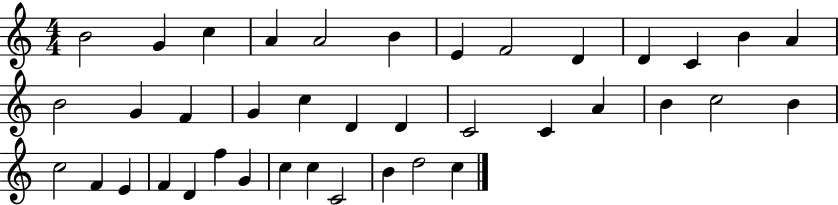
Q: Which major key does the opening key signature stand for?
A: C major